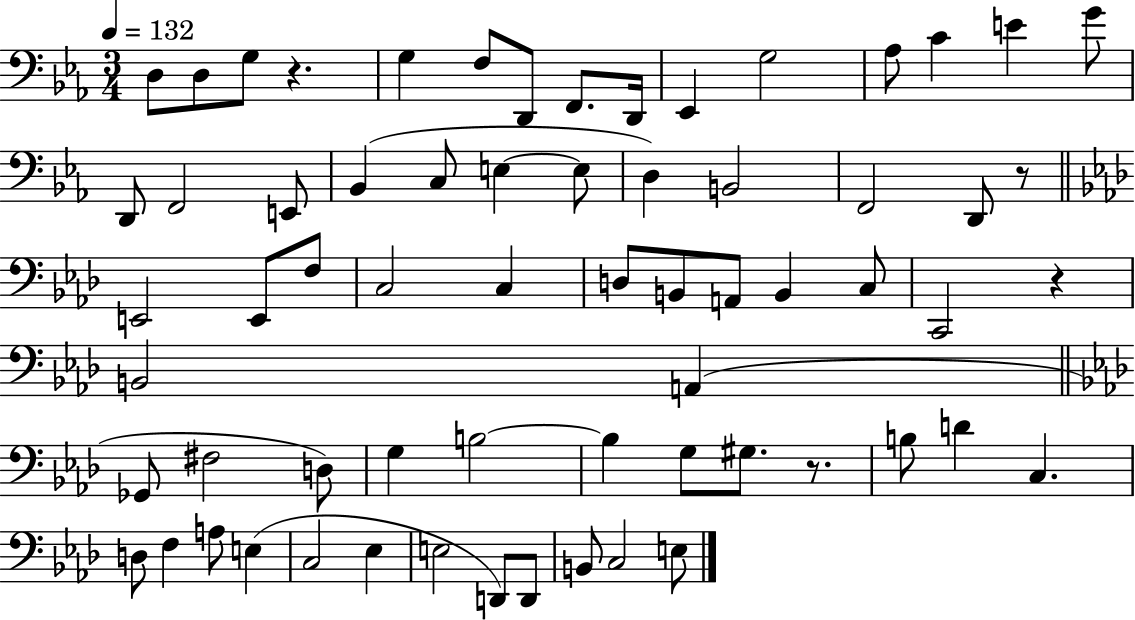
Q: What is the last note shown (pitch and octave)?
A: E3